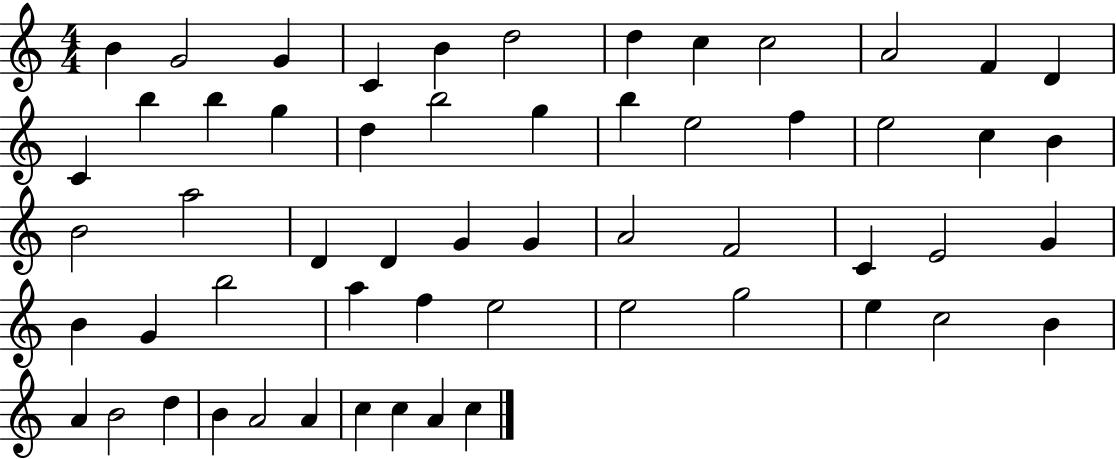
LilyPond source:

{
  \clef treble
  \numericTimeSignature
  \time 4/4
  \key c \major
  b'4 g'2 g'4 | c'4 b'4 d''2 | d''4 c''4 c''2 | a'2 f'4 d'4 | \break c'4 b''4 b''4 g''4 | d''4 b''2 g''4 | b''4 e''2 f''4 | e''2 c''4 b'4 | \break b'2 a''2 | d'4 d'4 g'4 g'4 | a'2 f'2 | c'4 e'2 g'4 | \break b'4 g'4 b''2 | a''4 f''4 e''2 | e''2 g''2 | e''4 c''2 b'4 | \break a'4 b'2 d''4 | b'4 a'2 a'4 | c''4 c''4 a'4 c''4 | \bar "|."
}